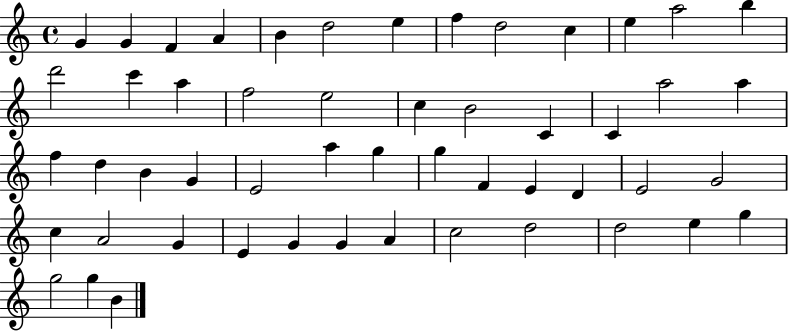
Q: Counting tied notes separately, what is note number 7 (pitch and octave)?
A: E5